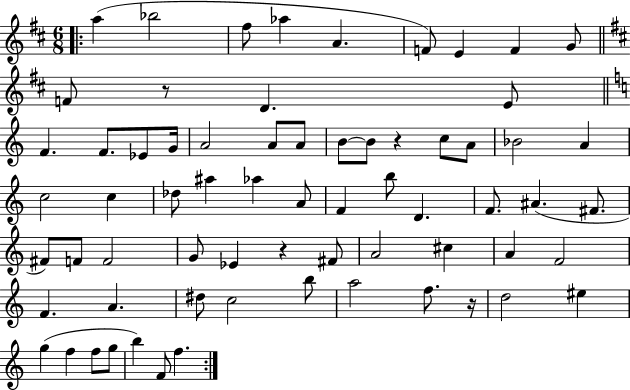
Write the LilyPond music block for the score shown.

{
  \clef treble
  \numericTimeSignature
  \time 6/8
  \key d \major
  \repeat volta 2 { \bar ".|:" a''4( bes''2 | fis''8 aes''4 a'4. | f'8) e'4 f'4 g'8 | \bar "||" \break \key d \major f'8 r8 d'4. e'8 | \bar "||" \break \key a \minor f'4. f'8. ees'8 g'16 | a'2 a'8 a'8 | b'8~ b'8 r4 c''8 a'8 | bes'2 a'4 | \break c''2 c''4 | des''8 ais''4 aes''4 a'8 | f'4 b''8 d'4. | f'8. ais'4.( fis'8. | \break fis'8) f'8 f'2 | g'8 ees'4 r4 fis'8 | a'2 cis''4 | a'4 f'2 | \break f'4. a'4. | dis''8 c''2 b''8 | a''2 f''8. r16 | d''2 eis''4 | \break g''4( f''4 f''8 g''8 | b''4) f'8 f''4. | }
}